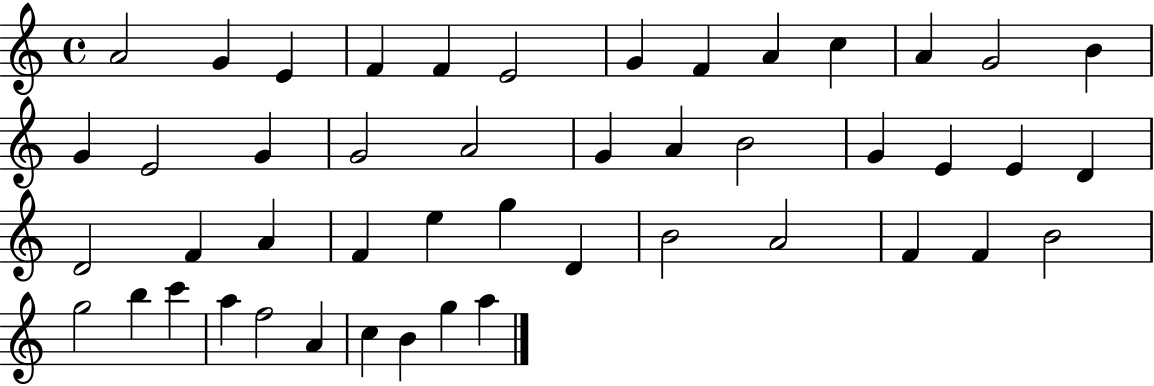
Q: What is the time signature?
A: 4/4